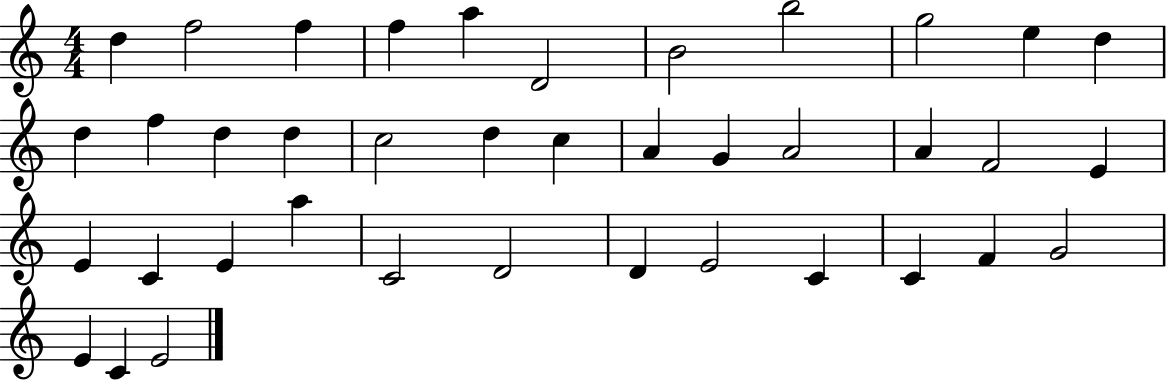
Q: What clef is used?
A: treble